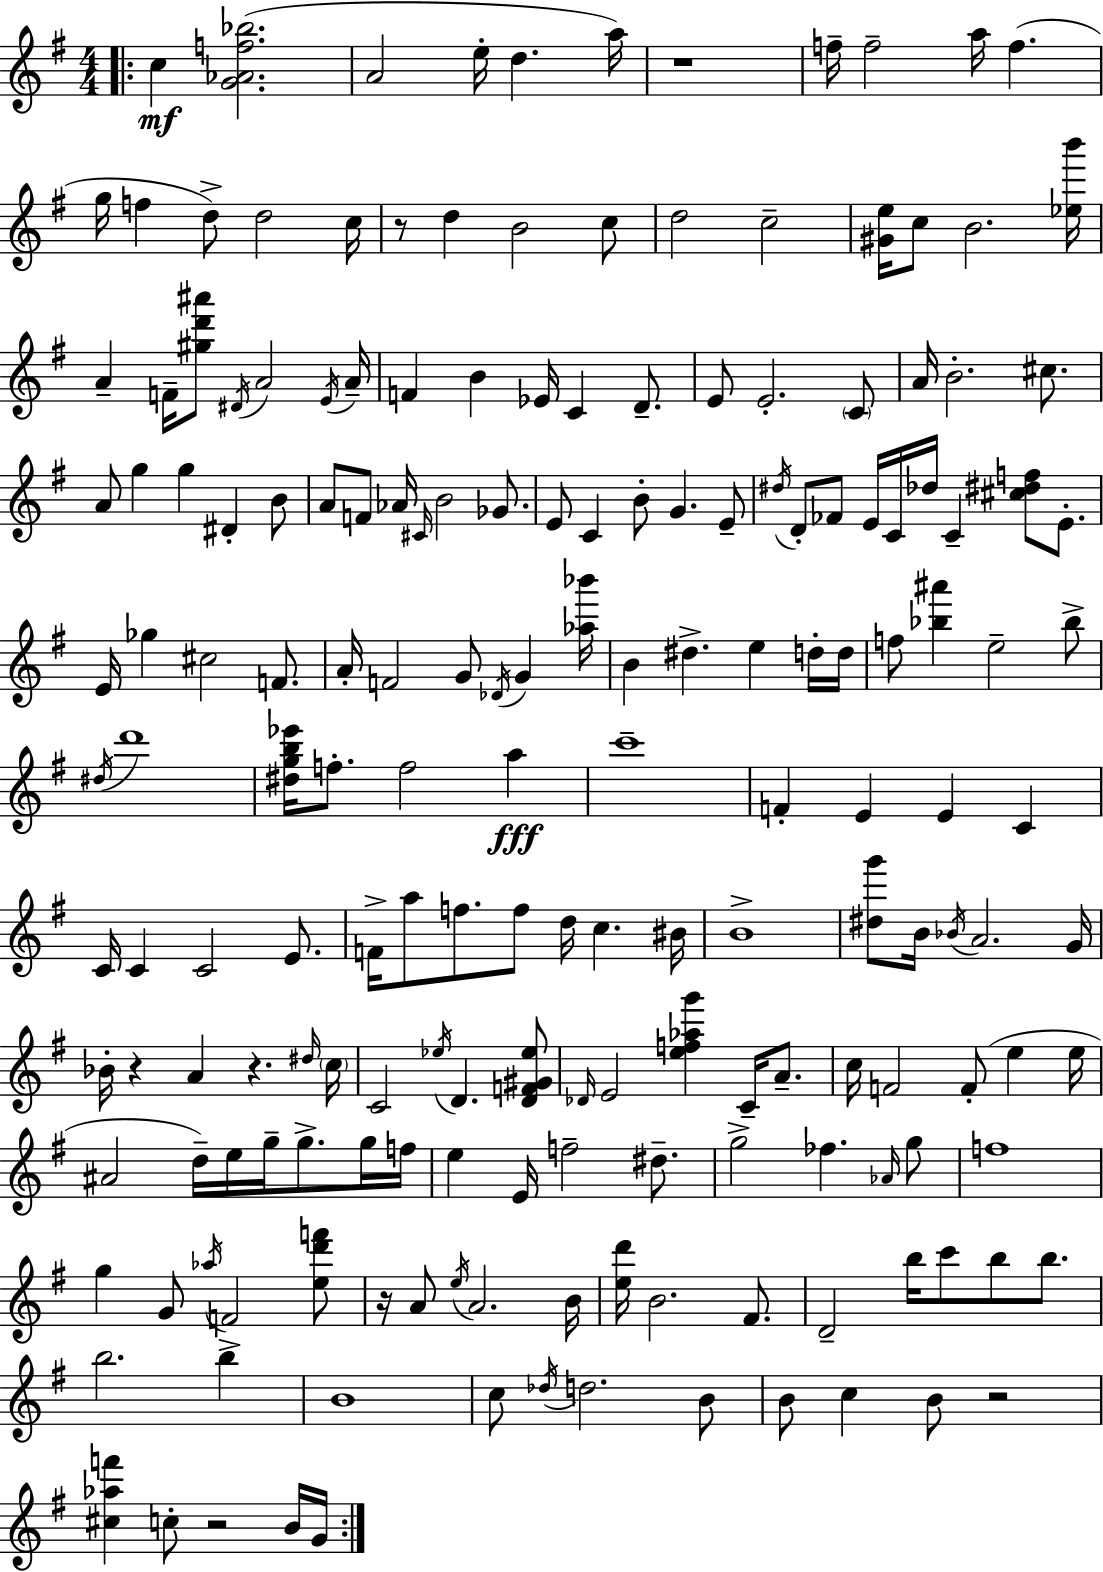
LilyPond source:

{
  \clef treble
  \numericTimeSignature
  \time 4/4
  \key g \major
  \repeat volta 2 { \bar ".|:" c''4\mf <g' aes' f'' bes''>2.( | a'2 e''16-. d''4. a''16) | r1 | f''16-- f''2-- a''16 f''4.( | \break g''16 f''4 d''8->) d''2 c''16 | r8 d''4 b'2 c''8 | d''2 c''2-- | <gis' e''>16 c''8 b'2. <ees'' b'''>16 | \break a'4-- f'16-- <gis'' d''' ais'''>8 \acciaccatura { dis'16 } a'2 \acciaccatura { e'16 } a'16-- | f'4 b'4 ees'16 c'4 d'8.-- | e'8 e'2.-. \parenthesize c'8 | a'16 b'2.-. cis''8. | \break a'8 g''4 g''4 dis'4-. b'8 | a'8 f'8 aes'16 \grace { cis'16 } b'2 ges'8. | e'8 c'4 b'8-. g'4. e'8-- | \acciaccatura { dis''16 } d'8-. fes'8 e'16 c'16 des''16 c'4-- <cis'' dis'' f''>8 e'8.-. | \break e'16 ges''4 cis''2 f'8. | a'16-. f'2 g'8 \acciaccatura { des'16 } g'4 <aes'' bes'''>16 | b'4 dis''4.-> e''4 d''16-. d''16 | f''8 <bes'' ais'''>4 e''2-- bes''8-> | \break \acciaccatura { dis''16 } d'''1 | <dis'' g'' b'' ees'''>16 f''8.-. f''2 a''4\fff | c'''1-- | f'4-. e'4 e'4 c'4 | \break c'16 c'4 c'2 e'8. | f'16-> a''8 f''8. f''8 d''16 c''4. bis'16 | b'1-> | <dis'' g'''>8 b'16 \acciaccatura { bes'16 } a'2. g'16 | \break bes'16-. r4 a'4 r4. \grace { dis''16 } \parenthesize c''16 | c'2 \acciaccatura { ees''16 } d'4. <d' f' gis' ees''>8 | \grace { des'16 } e'2 <e'' f'' aes'' g'''>4 c'16-- a'8.-- | c''16 f'2 f'8-.( e''4 e''16 | \break ais'2 d''16--) e''16 g''16-- g''8.-> g''16 f''16 | e''4 e'16 f''2-- dis''8.-- | g''2-> fes''4. \grace { aes'16 } g''8 | f''1 | \break g''4 g'8 \acciaccatura { aes''16 } f'2-> <e'' d''' f'''>8 | r16 a'8 \acciaccatura { e''16 } a'2. b'16 | <e'' d'''>16 b'2. fis'8. | d'2-- b''16 c'''8 b''8 b''8. | \break b''2. b''4 | b'1 | c''8 \acciaccatura { des''16 } d''2. b'8 | b'8 c''4 b'8 r2 | \break <cis'' aes'' f'''>4 c''8-. r2 b'16 g'16 | }
}